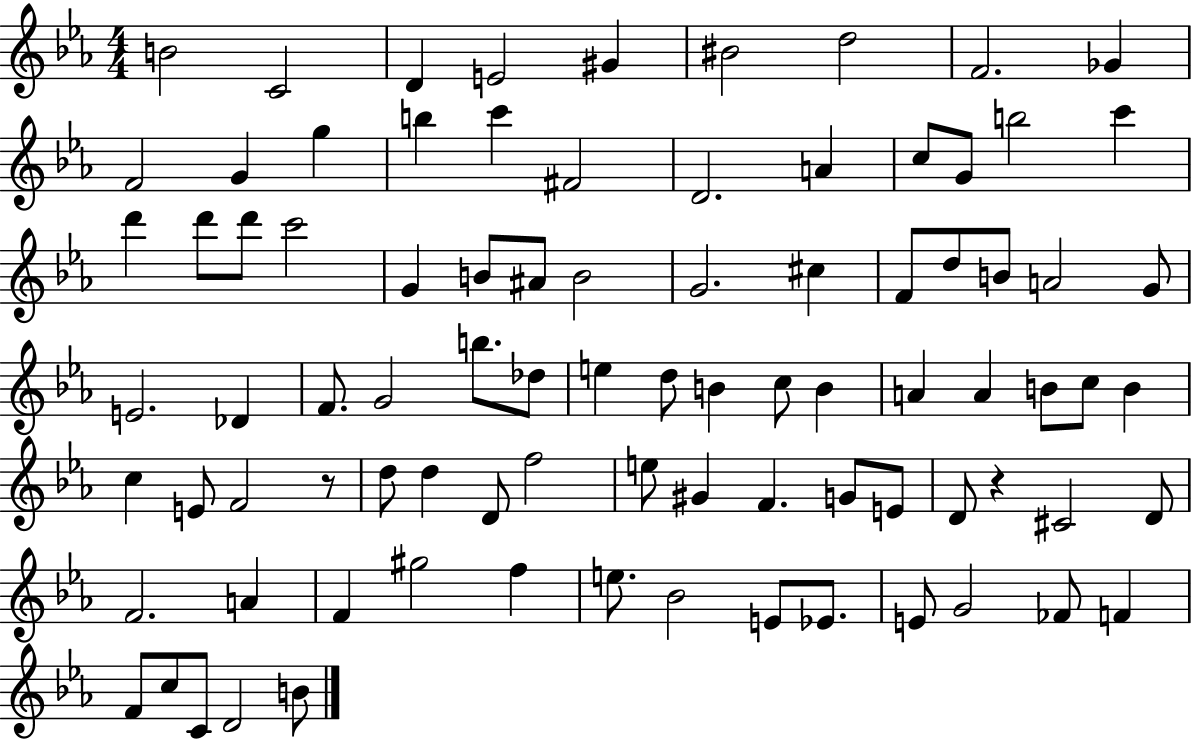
X:1
T:
M:4/4
L:1/8
K:Eb
=B4 C4 | D2 =E4 ^G2 | ^B4 d4 | F6 _G2 |
F4 G2 g2 | =b2 c'2 ^F4 | D6 =A2 | c G =b4 c'2 |
d'2 d' d' c'4 | G2 =B ^A =B4 | G6 ^c2 | F d =B =A4 G |
=E6 _D2 | F3/2 G4 =b3/2 _d | =e2 d =B2 c =B2 | =A2 =A2 =B c =B2 |
c2 =E F4 z | d d2 D f4 | =e ^G2 F3 =G =E | D z2 ^C4 D |
F6 =A2 | F2 ^g4 f2 | =e3/2 B4 =E _E3/2 | =E G4 _F =F2 |
F c C D4 =B |]